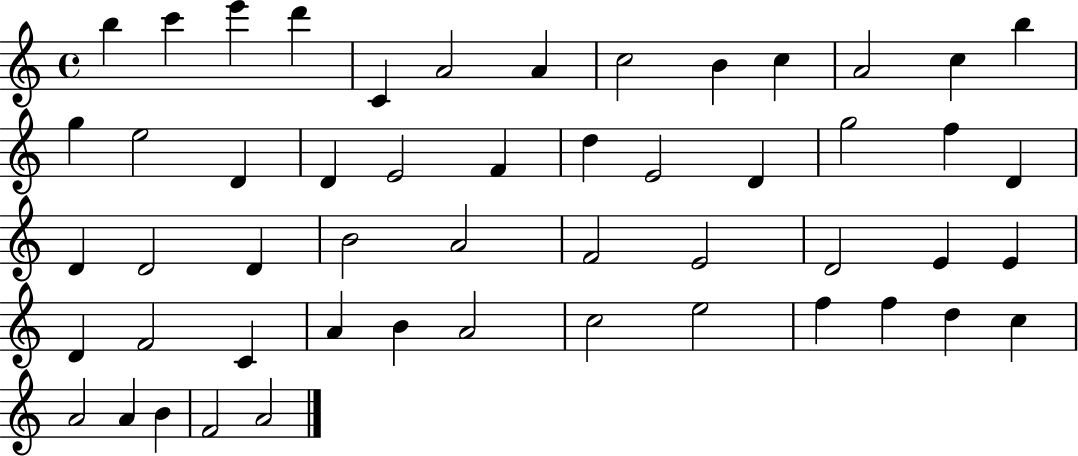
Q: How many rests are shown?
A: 0